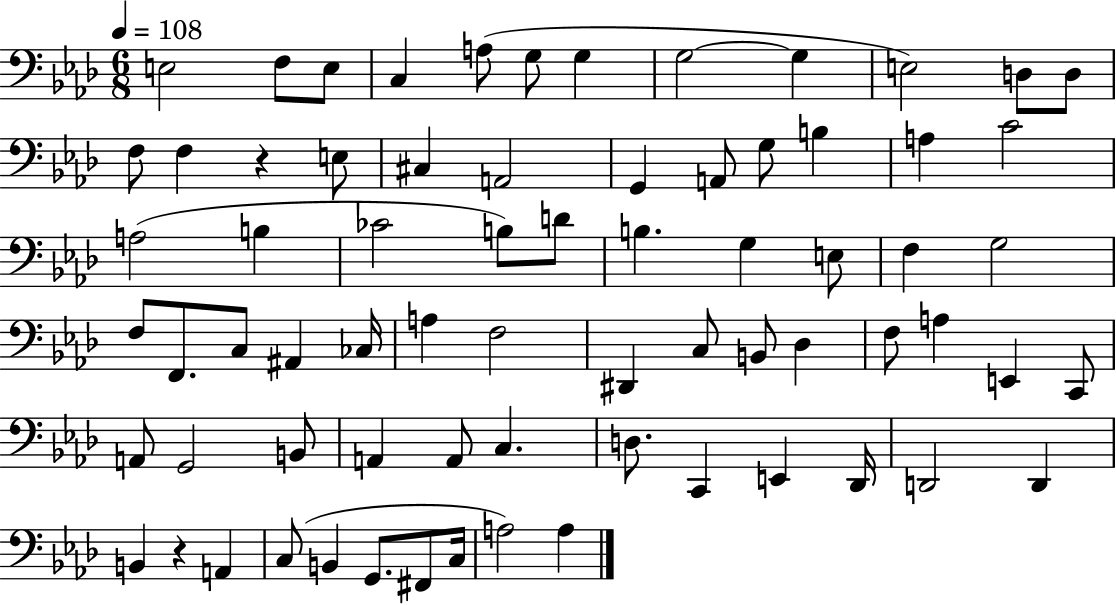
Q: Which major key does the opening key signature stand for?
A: Ab major